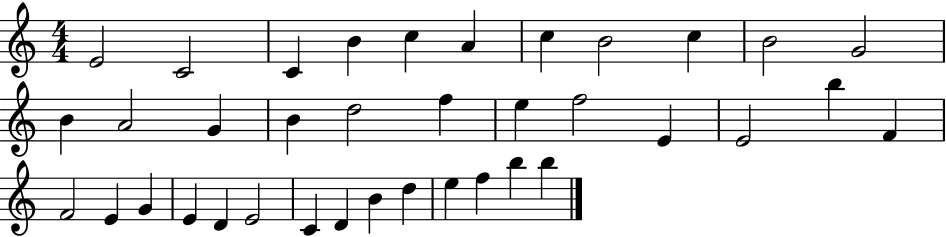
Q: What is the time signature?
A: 4/4